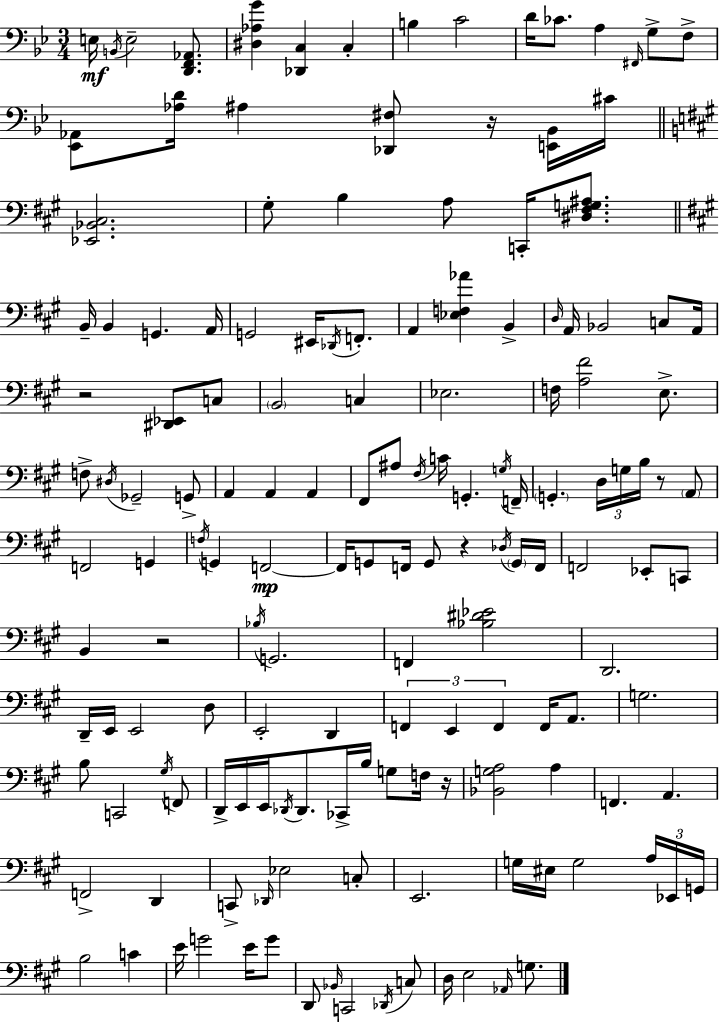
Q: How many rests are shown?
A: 6